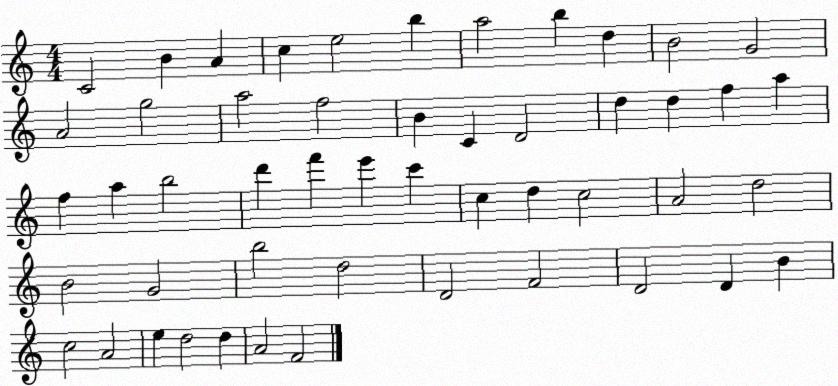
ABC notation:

X:1
T:
M:4/4
L:1/8
K:C
C4 B2 A2 | c2 e4 b2 | a4 b2 d2 | B4 G4 |
A4 g4 | a4 f4 | B2 C2 D4 | d2 d2 f2 a2 |
f2 a2 b4 | d'2 f'2 e'2 c'2 | c2 d2 c4 | A4 d4 |
B4 G4 | b4 d4 | D4 F4 | D4 D2 B2 |
c4 A4 | e2 d4 d2 | A4 F4 |]